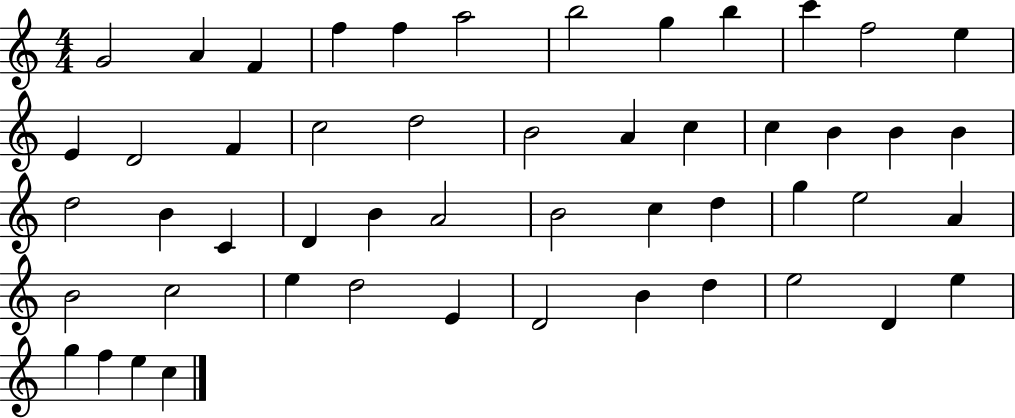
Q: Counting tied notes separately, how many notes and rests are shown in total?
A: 51